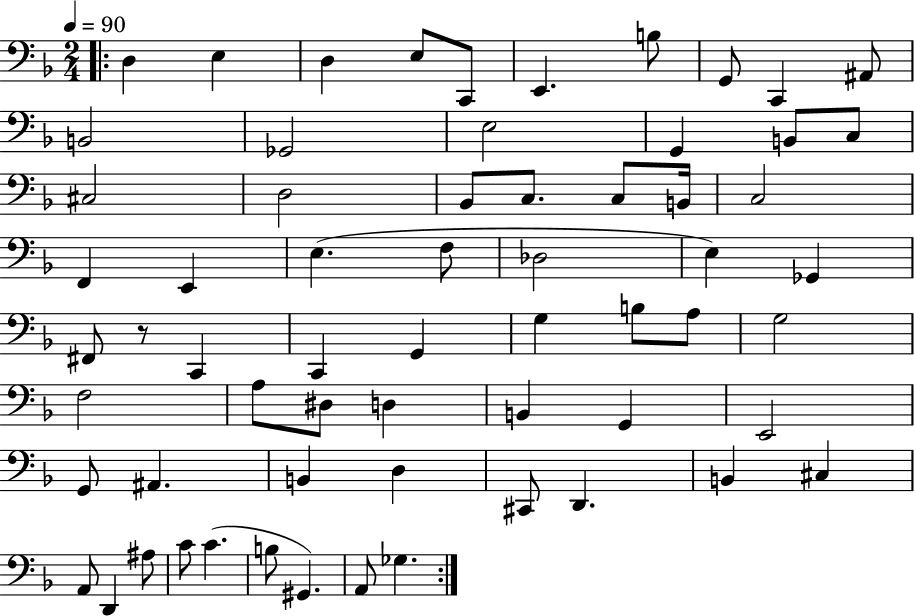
D3/q E3/q D3/q E3/e C2/e E2/q. B3/e G2/e C2/q A#2/e B2/h Gb2/h E3/h G2/q B2/e C3/e C#3/h D3/h Bb2/e C3/e. C3/e B2/s C3/h F2/q E2/q E3/q. F3/e Db3/h E3/q Gb2/q F#2/e R/e C2/q C2/q G2/q G3/q B3/e A3/e G3/h F3/h A3/e D#3/e D3/q B2/q G2/q E2/h G2/e A#2/q. B2/q D3/q C#2/e D2/q. B2/q C#3/q A2/e D2/q A#3/e C4/e C4/q. B3/e G#2/q. A2/e Gb3/q.